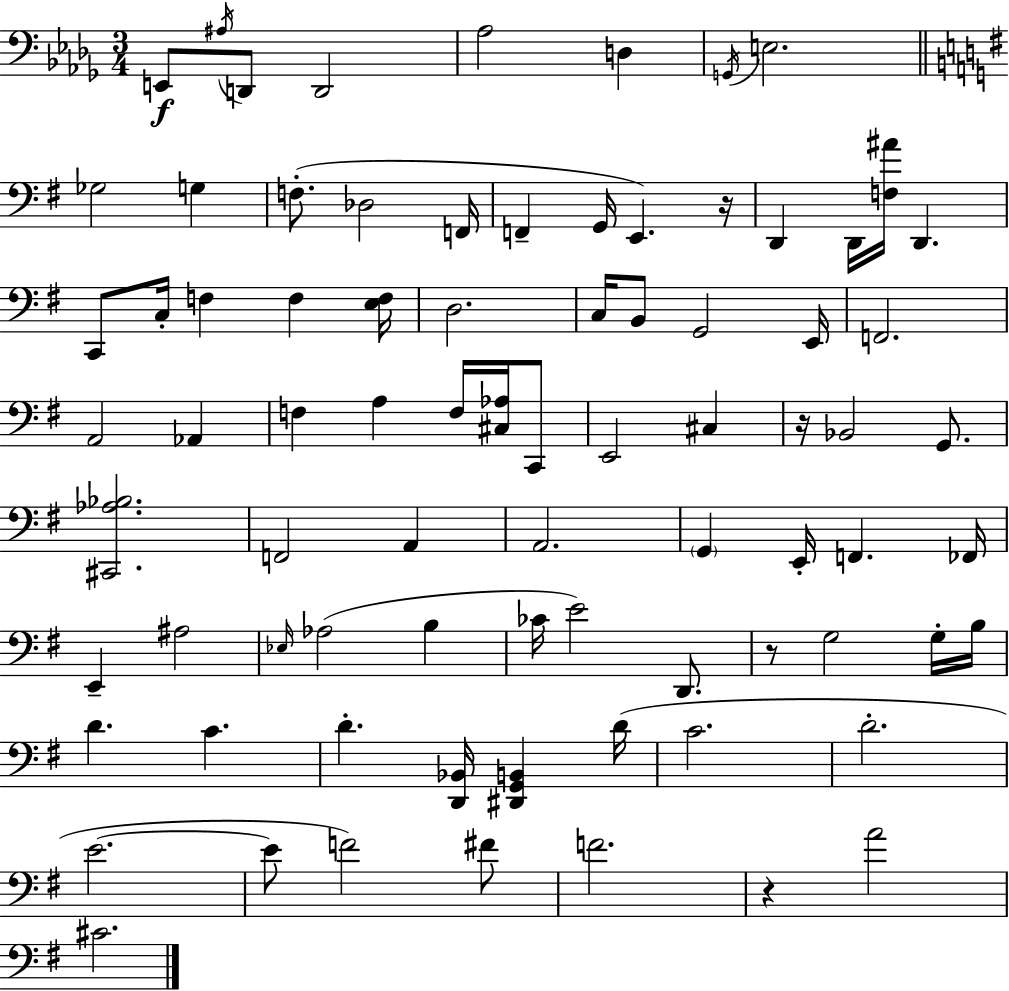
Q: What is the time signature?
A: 3/4